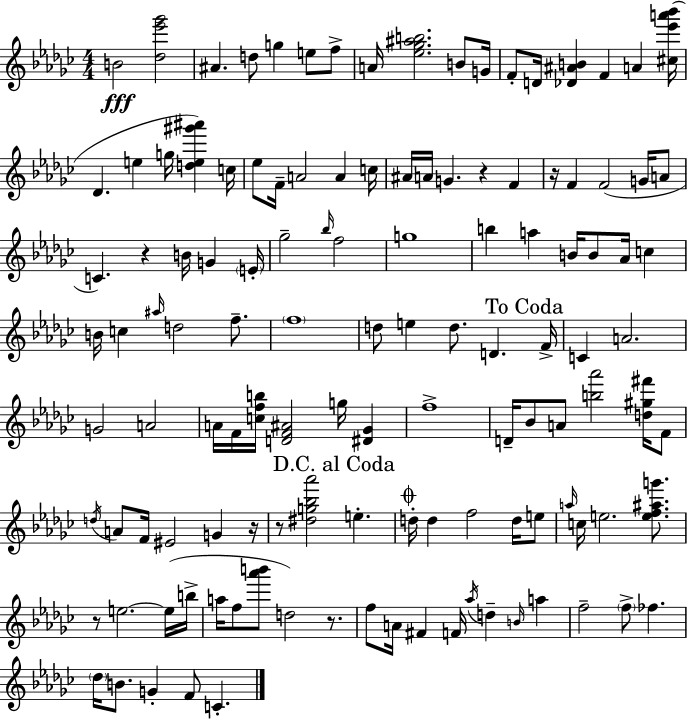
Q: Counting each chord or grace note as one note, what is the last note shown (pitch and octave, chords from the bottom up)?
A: C4